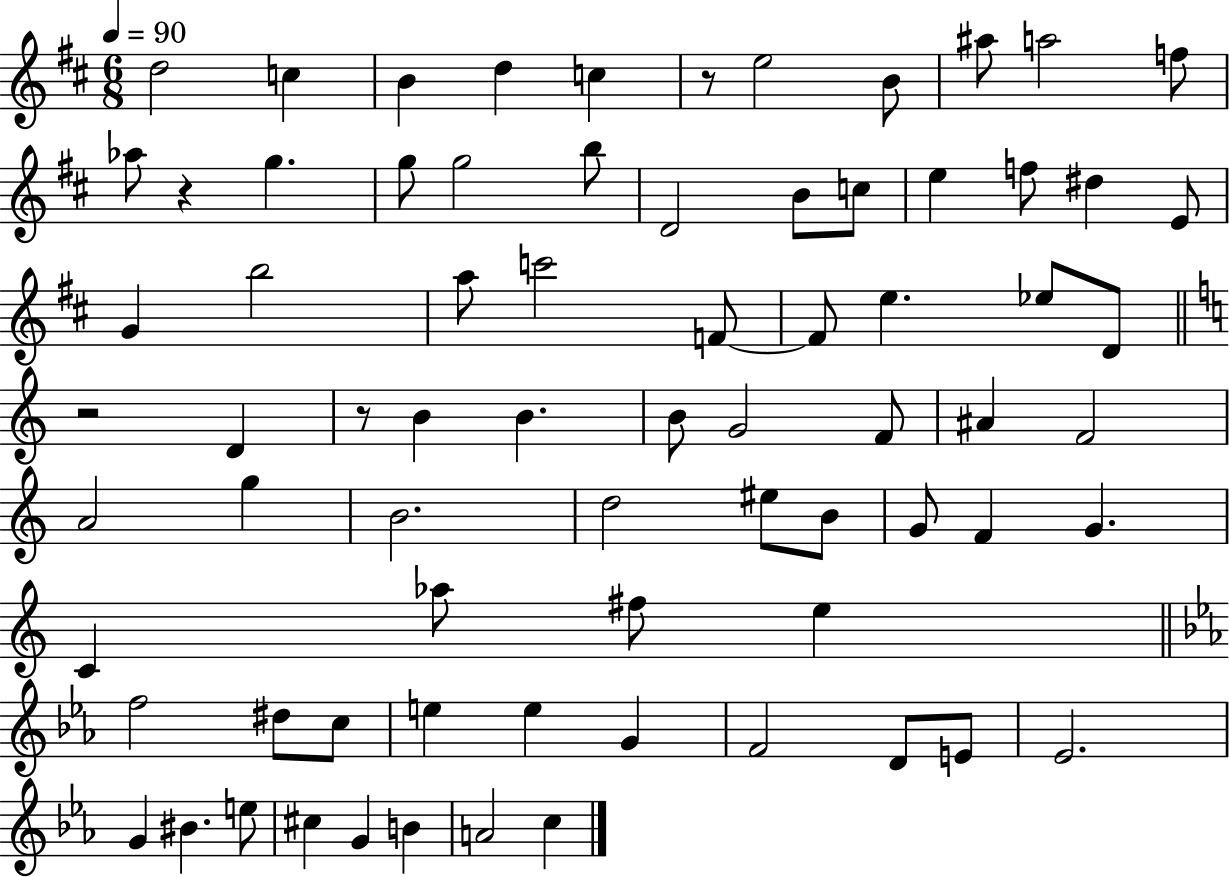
X:1
T:
M:6/8
L:1/8
Q:1/4=90
K:D
d4 =c2 | B2 d2 =c2 | z e4 B | ^a =a4 =f |
_a z2 g3 | g g4 b | D4 B =c | e2 =f ^d2 E |
G2 b4 | a =c'4 =F- | =F e3 _e D ||
K:C
z4 D2 | z B2 B3 | B G4 F | ^A2 F4 |
A4 g2 | B6 | d4 ^e B | G F2 G3 |
C2 _a ^f e2 ||
K:Eb
f4 ^d c | =e2 =e2 G2 | F4 D =E | E6 |
G2 ^B3 =e | ^c2 G2 =B2 | =A4 c2 |]